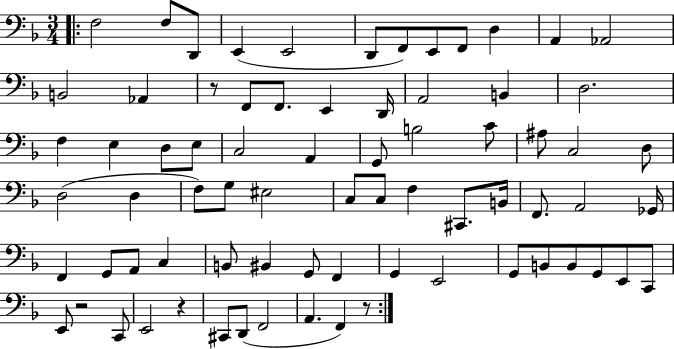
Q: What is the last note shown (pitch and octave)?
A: F2